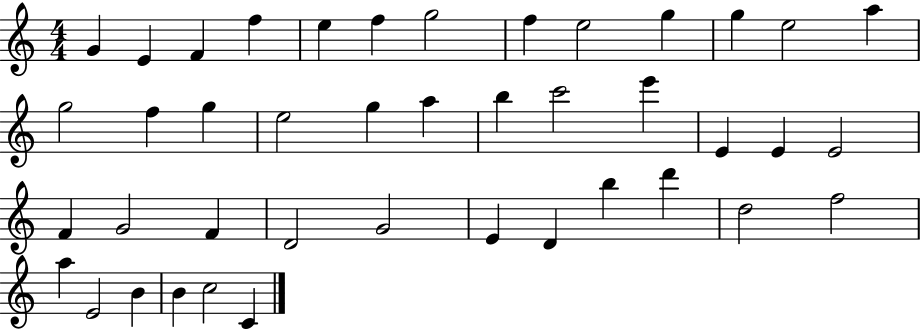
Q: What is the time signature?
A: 4/4